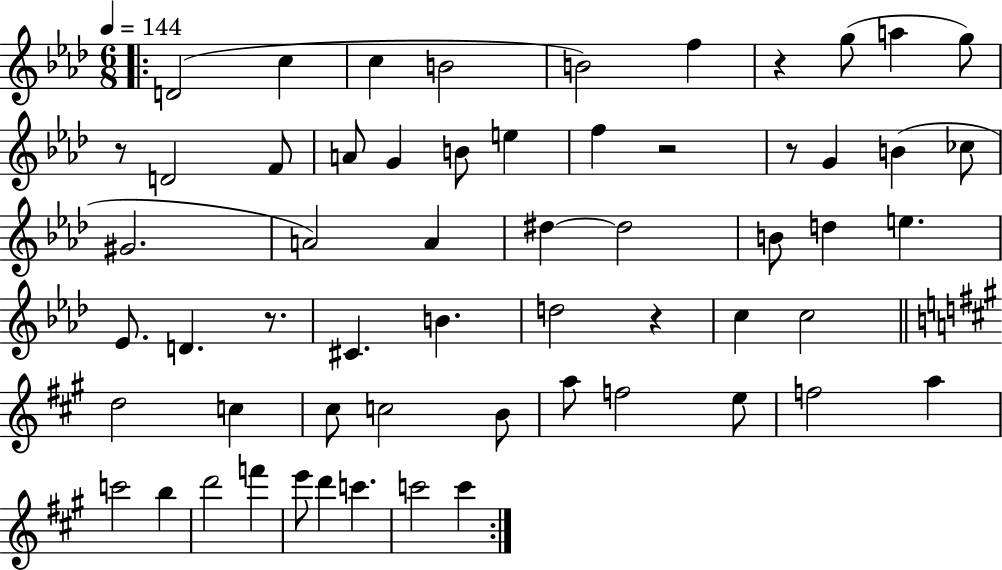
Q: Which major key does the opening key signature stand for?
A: Ab major